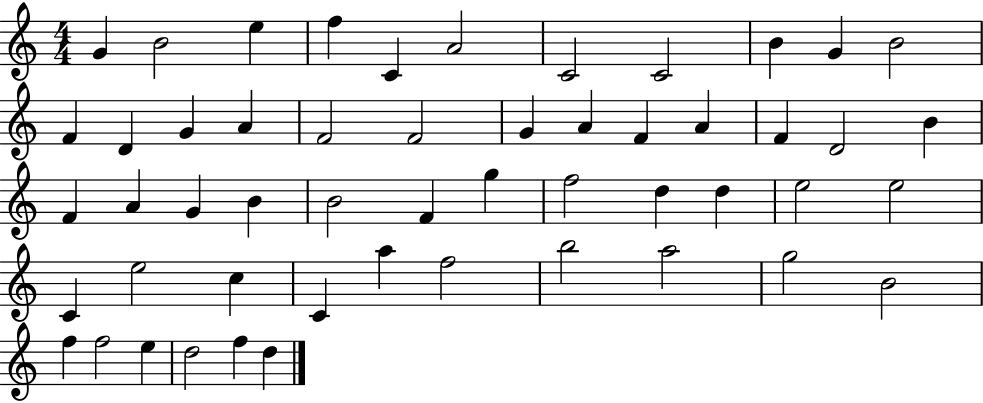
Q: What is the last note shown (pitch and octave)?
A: D5